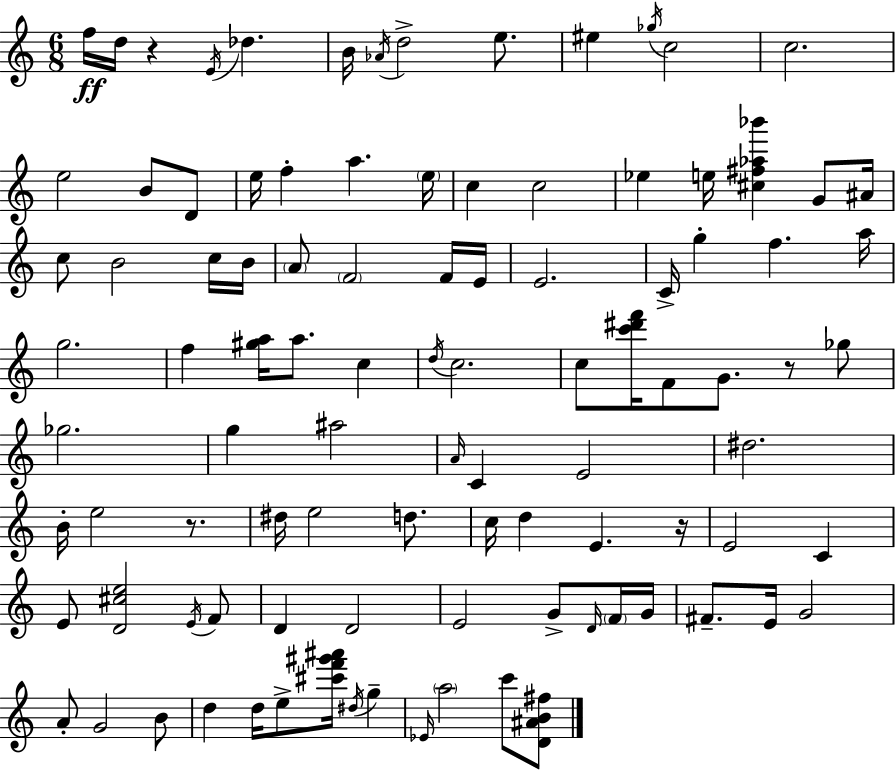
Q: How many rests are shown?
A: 4